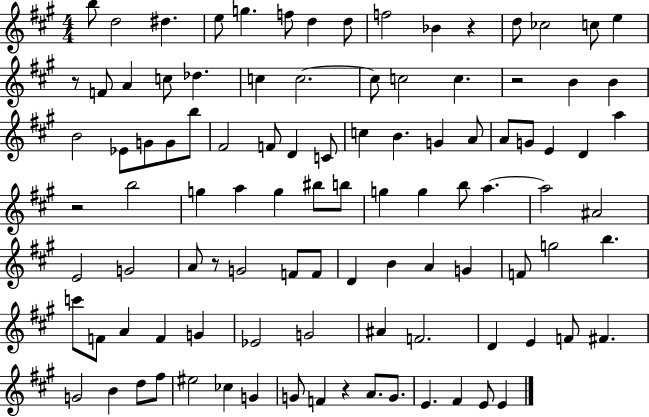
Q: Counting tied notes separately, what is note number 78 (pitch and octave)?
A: D4